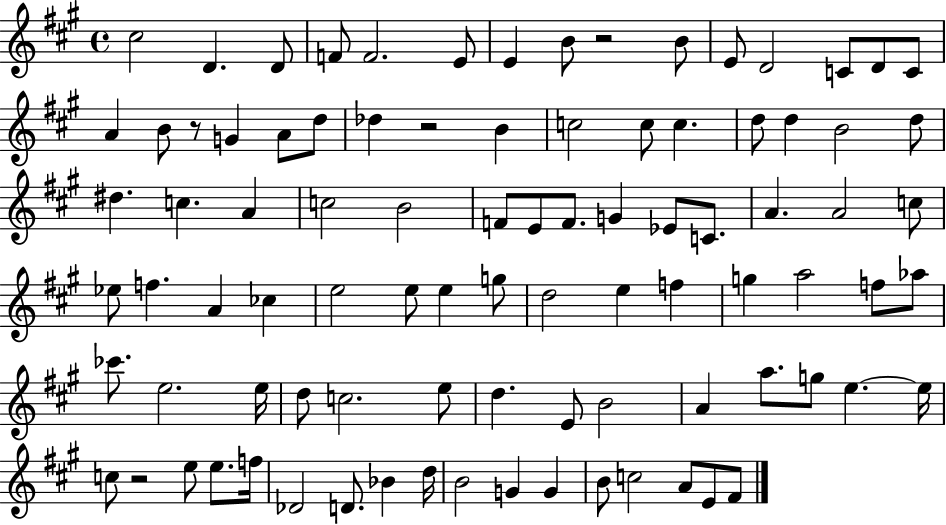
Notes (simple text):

C#5/h D4/q. D4/e F4/e F4/h. E4/e E4/q B4/e R/h B4/e E4/e D4/h C4/e D4/e C4/e A4/q B4/e R/e G4/q A4/e D5/e Db5/q R/h B4/q C5/h C5/e C5/q. D5/e D5/q B4/h D5/e D#5/q. C5/q. A4/q C5/h B4/h F4/e E4/e F4/e. G4/q Eb4/e C4/e. A4/q. A4/h C5/e Eb5/e F5/q. A4/q Cb5/q E5/h E5/e E5/q G5/e D5/h E5/q F5/q G5/q A5/h F5/e Ab5/e Cb6/e. E5/h. E5/s D5/e C5/h. E5/e D5/q. E4/e B4/h A4/q A5/e. G5/e E5/q. E5/s C5/e R/h E5/e E5/e. F5/s Db4/h D4/e. Bb4/q D5/s B4/h G4/q G4/q B4/e C5/h A4/e E4/e F#4/e